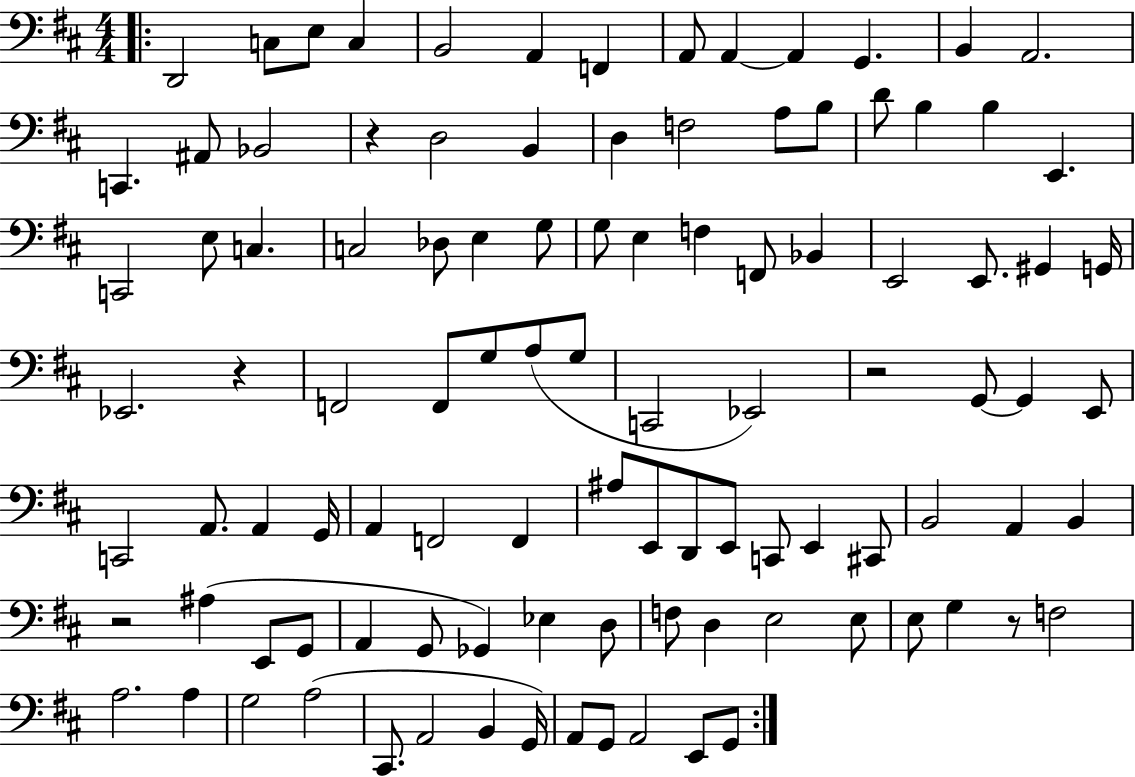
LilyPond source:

{
  \clef bass
  \numericTimeSignature
  \time 4/4
  \key d \major
  \repeat volta 2 { \bar ".|:" d,2 c8 e8 c4 | b,2 a,4 f,4 | a,8 a,4~ a,4 g,4. | b,4 a,2. | \break c,4. ais,8 bes,2 | r4 d2 b,4 | d4 f2 a8 b8 | d'8 b4 b4 e,4. | \break c,2 e8 c4. | c2 des8 e4 g8 | g8 e4 f4 f,8 bes,4 | e,2 e,8. gis,4 g,16 | \break ees,2. r4 | f,2 f,8 g8 a8( g8 | c,2 ees,2) | r2 g,8~ g,4 e,8 | \break c,2 a,8. a,4 g,16 | a,4 f,2 f,4 | ais8 e,8 d,8 e,8 c,8 e,4 cis,8 | b,2 a,4 b,4 | \break r2 ais4( e,8 g,8 | a,4 g,8 ges,4) ees4 d8 | f8 d4 e2 e8 | e8 g4 r8 f2 | \break a2. a4 | g2 a2( | cis,8. a,2 b,4 g,16) | a,8 g,8 a,2 e,8 g,8 | \break }
}